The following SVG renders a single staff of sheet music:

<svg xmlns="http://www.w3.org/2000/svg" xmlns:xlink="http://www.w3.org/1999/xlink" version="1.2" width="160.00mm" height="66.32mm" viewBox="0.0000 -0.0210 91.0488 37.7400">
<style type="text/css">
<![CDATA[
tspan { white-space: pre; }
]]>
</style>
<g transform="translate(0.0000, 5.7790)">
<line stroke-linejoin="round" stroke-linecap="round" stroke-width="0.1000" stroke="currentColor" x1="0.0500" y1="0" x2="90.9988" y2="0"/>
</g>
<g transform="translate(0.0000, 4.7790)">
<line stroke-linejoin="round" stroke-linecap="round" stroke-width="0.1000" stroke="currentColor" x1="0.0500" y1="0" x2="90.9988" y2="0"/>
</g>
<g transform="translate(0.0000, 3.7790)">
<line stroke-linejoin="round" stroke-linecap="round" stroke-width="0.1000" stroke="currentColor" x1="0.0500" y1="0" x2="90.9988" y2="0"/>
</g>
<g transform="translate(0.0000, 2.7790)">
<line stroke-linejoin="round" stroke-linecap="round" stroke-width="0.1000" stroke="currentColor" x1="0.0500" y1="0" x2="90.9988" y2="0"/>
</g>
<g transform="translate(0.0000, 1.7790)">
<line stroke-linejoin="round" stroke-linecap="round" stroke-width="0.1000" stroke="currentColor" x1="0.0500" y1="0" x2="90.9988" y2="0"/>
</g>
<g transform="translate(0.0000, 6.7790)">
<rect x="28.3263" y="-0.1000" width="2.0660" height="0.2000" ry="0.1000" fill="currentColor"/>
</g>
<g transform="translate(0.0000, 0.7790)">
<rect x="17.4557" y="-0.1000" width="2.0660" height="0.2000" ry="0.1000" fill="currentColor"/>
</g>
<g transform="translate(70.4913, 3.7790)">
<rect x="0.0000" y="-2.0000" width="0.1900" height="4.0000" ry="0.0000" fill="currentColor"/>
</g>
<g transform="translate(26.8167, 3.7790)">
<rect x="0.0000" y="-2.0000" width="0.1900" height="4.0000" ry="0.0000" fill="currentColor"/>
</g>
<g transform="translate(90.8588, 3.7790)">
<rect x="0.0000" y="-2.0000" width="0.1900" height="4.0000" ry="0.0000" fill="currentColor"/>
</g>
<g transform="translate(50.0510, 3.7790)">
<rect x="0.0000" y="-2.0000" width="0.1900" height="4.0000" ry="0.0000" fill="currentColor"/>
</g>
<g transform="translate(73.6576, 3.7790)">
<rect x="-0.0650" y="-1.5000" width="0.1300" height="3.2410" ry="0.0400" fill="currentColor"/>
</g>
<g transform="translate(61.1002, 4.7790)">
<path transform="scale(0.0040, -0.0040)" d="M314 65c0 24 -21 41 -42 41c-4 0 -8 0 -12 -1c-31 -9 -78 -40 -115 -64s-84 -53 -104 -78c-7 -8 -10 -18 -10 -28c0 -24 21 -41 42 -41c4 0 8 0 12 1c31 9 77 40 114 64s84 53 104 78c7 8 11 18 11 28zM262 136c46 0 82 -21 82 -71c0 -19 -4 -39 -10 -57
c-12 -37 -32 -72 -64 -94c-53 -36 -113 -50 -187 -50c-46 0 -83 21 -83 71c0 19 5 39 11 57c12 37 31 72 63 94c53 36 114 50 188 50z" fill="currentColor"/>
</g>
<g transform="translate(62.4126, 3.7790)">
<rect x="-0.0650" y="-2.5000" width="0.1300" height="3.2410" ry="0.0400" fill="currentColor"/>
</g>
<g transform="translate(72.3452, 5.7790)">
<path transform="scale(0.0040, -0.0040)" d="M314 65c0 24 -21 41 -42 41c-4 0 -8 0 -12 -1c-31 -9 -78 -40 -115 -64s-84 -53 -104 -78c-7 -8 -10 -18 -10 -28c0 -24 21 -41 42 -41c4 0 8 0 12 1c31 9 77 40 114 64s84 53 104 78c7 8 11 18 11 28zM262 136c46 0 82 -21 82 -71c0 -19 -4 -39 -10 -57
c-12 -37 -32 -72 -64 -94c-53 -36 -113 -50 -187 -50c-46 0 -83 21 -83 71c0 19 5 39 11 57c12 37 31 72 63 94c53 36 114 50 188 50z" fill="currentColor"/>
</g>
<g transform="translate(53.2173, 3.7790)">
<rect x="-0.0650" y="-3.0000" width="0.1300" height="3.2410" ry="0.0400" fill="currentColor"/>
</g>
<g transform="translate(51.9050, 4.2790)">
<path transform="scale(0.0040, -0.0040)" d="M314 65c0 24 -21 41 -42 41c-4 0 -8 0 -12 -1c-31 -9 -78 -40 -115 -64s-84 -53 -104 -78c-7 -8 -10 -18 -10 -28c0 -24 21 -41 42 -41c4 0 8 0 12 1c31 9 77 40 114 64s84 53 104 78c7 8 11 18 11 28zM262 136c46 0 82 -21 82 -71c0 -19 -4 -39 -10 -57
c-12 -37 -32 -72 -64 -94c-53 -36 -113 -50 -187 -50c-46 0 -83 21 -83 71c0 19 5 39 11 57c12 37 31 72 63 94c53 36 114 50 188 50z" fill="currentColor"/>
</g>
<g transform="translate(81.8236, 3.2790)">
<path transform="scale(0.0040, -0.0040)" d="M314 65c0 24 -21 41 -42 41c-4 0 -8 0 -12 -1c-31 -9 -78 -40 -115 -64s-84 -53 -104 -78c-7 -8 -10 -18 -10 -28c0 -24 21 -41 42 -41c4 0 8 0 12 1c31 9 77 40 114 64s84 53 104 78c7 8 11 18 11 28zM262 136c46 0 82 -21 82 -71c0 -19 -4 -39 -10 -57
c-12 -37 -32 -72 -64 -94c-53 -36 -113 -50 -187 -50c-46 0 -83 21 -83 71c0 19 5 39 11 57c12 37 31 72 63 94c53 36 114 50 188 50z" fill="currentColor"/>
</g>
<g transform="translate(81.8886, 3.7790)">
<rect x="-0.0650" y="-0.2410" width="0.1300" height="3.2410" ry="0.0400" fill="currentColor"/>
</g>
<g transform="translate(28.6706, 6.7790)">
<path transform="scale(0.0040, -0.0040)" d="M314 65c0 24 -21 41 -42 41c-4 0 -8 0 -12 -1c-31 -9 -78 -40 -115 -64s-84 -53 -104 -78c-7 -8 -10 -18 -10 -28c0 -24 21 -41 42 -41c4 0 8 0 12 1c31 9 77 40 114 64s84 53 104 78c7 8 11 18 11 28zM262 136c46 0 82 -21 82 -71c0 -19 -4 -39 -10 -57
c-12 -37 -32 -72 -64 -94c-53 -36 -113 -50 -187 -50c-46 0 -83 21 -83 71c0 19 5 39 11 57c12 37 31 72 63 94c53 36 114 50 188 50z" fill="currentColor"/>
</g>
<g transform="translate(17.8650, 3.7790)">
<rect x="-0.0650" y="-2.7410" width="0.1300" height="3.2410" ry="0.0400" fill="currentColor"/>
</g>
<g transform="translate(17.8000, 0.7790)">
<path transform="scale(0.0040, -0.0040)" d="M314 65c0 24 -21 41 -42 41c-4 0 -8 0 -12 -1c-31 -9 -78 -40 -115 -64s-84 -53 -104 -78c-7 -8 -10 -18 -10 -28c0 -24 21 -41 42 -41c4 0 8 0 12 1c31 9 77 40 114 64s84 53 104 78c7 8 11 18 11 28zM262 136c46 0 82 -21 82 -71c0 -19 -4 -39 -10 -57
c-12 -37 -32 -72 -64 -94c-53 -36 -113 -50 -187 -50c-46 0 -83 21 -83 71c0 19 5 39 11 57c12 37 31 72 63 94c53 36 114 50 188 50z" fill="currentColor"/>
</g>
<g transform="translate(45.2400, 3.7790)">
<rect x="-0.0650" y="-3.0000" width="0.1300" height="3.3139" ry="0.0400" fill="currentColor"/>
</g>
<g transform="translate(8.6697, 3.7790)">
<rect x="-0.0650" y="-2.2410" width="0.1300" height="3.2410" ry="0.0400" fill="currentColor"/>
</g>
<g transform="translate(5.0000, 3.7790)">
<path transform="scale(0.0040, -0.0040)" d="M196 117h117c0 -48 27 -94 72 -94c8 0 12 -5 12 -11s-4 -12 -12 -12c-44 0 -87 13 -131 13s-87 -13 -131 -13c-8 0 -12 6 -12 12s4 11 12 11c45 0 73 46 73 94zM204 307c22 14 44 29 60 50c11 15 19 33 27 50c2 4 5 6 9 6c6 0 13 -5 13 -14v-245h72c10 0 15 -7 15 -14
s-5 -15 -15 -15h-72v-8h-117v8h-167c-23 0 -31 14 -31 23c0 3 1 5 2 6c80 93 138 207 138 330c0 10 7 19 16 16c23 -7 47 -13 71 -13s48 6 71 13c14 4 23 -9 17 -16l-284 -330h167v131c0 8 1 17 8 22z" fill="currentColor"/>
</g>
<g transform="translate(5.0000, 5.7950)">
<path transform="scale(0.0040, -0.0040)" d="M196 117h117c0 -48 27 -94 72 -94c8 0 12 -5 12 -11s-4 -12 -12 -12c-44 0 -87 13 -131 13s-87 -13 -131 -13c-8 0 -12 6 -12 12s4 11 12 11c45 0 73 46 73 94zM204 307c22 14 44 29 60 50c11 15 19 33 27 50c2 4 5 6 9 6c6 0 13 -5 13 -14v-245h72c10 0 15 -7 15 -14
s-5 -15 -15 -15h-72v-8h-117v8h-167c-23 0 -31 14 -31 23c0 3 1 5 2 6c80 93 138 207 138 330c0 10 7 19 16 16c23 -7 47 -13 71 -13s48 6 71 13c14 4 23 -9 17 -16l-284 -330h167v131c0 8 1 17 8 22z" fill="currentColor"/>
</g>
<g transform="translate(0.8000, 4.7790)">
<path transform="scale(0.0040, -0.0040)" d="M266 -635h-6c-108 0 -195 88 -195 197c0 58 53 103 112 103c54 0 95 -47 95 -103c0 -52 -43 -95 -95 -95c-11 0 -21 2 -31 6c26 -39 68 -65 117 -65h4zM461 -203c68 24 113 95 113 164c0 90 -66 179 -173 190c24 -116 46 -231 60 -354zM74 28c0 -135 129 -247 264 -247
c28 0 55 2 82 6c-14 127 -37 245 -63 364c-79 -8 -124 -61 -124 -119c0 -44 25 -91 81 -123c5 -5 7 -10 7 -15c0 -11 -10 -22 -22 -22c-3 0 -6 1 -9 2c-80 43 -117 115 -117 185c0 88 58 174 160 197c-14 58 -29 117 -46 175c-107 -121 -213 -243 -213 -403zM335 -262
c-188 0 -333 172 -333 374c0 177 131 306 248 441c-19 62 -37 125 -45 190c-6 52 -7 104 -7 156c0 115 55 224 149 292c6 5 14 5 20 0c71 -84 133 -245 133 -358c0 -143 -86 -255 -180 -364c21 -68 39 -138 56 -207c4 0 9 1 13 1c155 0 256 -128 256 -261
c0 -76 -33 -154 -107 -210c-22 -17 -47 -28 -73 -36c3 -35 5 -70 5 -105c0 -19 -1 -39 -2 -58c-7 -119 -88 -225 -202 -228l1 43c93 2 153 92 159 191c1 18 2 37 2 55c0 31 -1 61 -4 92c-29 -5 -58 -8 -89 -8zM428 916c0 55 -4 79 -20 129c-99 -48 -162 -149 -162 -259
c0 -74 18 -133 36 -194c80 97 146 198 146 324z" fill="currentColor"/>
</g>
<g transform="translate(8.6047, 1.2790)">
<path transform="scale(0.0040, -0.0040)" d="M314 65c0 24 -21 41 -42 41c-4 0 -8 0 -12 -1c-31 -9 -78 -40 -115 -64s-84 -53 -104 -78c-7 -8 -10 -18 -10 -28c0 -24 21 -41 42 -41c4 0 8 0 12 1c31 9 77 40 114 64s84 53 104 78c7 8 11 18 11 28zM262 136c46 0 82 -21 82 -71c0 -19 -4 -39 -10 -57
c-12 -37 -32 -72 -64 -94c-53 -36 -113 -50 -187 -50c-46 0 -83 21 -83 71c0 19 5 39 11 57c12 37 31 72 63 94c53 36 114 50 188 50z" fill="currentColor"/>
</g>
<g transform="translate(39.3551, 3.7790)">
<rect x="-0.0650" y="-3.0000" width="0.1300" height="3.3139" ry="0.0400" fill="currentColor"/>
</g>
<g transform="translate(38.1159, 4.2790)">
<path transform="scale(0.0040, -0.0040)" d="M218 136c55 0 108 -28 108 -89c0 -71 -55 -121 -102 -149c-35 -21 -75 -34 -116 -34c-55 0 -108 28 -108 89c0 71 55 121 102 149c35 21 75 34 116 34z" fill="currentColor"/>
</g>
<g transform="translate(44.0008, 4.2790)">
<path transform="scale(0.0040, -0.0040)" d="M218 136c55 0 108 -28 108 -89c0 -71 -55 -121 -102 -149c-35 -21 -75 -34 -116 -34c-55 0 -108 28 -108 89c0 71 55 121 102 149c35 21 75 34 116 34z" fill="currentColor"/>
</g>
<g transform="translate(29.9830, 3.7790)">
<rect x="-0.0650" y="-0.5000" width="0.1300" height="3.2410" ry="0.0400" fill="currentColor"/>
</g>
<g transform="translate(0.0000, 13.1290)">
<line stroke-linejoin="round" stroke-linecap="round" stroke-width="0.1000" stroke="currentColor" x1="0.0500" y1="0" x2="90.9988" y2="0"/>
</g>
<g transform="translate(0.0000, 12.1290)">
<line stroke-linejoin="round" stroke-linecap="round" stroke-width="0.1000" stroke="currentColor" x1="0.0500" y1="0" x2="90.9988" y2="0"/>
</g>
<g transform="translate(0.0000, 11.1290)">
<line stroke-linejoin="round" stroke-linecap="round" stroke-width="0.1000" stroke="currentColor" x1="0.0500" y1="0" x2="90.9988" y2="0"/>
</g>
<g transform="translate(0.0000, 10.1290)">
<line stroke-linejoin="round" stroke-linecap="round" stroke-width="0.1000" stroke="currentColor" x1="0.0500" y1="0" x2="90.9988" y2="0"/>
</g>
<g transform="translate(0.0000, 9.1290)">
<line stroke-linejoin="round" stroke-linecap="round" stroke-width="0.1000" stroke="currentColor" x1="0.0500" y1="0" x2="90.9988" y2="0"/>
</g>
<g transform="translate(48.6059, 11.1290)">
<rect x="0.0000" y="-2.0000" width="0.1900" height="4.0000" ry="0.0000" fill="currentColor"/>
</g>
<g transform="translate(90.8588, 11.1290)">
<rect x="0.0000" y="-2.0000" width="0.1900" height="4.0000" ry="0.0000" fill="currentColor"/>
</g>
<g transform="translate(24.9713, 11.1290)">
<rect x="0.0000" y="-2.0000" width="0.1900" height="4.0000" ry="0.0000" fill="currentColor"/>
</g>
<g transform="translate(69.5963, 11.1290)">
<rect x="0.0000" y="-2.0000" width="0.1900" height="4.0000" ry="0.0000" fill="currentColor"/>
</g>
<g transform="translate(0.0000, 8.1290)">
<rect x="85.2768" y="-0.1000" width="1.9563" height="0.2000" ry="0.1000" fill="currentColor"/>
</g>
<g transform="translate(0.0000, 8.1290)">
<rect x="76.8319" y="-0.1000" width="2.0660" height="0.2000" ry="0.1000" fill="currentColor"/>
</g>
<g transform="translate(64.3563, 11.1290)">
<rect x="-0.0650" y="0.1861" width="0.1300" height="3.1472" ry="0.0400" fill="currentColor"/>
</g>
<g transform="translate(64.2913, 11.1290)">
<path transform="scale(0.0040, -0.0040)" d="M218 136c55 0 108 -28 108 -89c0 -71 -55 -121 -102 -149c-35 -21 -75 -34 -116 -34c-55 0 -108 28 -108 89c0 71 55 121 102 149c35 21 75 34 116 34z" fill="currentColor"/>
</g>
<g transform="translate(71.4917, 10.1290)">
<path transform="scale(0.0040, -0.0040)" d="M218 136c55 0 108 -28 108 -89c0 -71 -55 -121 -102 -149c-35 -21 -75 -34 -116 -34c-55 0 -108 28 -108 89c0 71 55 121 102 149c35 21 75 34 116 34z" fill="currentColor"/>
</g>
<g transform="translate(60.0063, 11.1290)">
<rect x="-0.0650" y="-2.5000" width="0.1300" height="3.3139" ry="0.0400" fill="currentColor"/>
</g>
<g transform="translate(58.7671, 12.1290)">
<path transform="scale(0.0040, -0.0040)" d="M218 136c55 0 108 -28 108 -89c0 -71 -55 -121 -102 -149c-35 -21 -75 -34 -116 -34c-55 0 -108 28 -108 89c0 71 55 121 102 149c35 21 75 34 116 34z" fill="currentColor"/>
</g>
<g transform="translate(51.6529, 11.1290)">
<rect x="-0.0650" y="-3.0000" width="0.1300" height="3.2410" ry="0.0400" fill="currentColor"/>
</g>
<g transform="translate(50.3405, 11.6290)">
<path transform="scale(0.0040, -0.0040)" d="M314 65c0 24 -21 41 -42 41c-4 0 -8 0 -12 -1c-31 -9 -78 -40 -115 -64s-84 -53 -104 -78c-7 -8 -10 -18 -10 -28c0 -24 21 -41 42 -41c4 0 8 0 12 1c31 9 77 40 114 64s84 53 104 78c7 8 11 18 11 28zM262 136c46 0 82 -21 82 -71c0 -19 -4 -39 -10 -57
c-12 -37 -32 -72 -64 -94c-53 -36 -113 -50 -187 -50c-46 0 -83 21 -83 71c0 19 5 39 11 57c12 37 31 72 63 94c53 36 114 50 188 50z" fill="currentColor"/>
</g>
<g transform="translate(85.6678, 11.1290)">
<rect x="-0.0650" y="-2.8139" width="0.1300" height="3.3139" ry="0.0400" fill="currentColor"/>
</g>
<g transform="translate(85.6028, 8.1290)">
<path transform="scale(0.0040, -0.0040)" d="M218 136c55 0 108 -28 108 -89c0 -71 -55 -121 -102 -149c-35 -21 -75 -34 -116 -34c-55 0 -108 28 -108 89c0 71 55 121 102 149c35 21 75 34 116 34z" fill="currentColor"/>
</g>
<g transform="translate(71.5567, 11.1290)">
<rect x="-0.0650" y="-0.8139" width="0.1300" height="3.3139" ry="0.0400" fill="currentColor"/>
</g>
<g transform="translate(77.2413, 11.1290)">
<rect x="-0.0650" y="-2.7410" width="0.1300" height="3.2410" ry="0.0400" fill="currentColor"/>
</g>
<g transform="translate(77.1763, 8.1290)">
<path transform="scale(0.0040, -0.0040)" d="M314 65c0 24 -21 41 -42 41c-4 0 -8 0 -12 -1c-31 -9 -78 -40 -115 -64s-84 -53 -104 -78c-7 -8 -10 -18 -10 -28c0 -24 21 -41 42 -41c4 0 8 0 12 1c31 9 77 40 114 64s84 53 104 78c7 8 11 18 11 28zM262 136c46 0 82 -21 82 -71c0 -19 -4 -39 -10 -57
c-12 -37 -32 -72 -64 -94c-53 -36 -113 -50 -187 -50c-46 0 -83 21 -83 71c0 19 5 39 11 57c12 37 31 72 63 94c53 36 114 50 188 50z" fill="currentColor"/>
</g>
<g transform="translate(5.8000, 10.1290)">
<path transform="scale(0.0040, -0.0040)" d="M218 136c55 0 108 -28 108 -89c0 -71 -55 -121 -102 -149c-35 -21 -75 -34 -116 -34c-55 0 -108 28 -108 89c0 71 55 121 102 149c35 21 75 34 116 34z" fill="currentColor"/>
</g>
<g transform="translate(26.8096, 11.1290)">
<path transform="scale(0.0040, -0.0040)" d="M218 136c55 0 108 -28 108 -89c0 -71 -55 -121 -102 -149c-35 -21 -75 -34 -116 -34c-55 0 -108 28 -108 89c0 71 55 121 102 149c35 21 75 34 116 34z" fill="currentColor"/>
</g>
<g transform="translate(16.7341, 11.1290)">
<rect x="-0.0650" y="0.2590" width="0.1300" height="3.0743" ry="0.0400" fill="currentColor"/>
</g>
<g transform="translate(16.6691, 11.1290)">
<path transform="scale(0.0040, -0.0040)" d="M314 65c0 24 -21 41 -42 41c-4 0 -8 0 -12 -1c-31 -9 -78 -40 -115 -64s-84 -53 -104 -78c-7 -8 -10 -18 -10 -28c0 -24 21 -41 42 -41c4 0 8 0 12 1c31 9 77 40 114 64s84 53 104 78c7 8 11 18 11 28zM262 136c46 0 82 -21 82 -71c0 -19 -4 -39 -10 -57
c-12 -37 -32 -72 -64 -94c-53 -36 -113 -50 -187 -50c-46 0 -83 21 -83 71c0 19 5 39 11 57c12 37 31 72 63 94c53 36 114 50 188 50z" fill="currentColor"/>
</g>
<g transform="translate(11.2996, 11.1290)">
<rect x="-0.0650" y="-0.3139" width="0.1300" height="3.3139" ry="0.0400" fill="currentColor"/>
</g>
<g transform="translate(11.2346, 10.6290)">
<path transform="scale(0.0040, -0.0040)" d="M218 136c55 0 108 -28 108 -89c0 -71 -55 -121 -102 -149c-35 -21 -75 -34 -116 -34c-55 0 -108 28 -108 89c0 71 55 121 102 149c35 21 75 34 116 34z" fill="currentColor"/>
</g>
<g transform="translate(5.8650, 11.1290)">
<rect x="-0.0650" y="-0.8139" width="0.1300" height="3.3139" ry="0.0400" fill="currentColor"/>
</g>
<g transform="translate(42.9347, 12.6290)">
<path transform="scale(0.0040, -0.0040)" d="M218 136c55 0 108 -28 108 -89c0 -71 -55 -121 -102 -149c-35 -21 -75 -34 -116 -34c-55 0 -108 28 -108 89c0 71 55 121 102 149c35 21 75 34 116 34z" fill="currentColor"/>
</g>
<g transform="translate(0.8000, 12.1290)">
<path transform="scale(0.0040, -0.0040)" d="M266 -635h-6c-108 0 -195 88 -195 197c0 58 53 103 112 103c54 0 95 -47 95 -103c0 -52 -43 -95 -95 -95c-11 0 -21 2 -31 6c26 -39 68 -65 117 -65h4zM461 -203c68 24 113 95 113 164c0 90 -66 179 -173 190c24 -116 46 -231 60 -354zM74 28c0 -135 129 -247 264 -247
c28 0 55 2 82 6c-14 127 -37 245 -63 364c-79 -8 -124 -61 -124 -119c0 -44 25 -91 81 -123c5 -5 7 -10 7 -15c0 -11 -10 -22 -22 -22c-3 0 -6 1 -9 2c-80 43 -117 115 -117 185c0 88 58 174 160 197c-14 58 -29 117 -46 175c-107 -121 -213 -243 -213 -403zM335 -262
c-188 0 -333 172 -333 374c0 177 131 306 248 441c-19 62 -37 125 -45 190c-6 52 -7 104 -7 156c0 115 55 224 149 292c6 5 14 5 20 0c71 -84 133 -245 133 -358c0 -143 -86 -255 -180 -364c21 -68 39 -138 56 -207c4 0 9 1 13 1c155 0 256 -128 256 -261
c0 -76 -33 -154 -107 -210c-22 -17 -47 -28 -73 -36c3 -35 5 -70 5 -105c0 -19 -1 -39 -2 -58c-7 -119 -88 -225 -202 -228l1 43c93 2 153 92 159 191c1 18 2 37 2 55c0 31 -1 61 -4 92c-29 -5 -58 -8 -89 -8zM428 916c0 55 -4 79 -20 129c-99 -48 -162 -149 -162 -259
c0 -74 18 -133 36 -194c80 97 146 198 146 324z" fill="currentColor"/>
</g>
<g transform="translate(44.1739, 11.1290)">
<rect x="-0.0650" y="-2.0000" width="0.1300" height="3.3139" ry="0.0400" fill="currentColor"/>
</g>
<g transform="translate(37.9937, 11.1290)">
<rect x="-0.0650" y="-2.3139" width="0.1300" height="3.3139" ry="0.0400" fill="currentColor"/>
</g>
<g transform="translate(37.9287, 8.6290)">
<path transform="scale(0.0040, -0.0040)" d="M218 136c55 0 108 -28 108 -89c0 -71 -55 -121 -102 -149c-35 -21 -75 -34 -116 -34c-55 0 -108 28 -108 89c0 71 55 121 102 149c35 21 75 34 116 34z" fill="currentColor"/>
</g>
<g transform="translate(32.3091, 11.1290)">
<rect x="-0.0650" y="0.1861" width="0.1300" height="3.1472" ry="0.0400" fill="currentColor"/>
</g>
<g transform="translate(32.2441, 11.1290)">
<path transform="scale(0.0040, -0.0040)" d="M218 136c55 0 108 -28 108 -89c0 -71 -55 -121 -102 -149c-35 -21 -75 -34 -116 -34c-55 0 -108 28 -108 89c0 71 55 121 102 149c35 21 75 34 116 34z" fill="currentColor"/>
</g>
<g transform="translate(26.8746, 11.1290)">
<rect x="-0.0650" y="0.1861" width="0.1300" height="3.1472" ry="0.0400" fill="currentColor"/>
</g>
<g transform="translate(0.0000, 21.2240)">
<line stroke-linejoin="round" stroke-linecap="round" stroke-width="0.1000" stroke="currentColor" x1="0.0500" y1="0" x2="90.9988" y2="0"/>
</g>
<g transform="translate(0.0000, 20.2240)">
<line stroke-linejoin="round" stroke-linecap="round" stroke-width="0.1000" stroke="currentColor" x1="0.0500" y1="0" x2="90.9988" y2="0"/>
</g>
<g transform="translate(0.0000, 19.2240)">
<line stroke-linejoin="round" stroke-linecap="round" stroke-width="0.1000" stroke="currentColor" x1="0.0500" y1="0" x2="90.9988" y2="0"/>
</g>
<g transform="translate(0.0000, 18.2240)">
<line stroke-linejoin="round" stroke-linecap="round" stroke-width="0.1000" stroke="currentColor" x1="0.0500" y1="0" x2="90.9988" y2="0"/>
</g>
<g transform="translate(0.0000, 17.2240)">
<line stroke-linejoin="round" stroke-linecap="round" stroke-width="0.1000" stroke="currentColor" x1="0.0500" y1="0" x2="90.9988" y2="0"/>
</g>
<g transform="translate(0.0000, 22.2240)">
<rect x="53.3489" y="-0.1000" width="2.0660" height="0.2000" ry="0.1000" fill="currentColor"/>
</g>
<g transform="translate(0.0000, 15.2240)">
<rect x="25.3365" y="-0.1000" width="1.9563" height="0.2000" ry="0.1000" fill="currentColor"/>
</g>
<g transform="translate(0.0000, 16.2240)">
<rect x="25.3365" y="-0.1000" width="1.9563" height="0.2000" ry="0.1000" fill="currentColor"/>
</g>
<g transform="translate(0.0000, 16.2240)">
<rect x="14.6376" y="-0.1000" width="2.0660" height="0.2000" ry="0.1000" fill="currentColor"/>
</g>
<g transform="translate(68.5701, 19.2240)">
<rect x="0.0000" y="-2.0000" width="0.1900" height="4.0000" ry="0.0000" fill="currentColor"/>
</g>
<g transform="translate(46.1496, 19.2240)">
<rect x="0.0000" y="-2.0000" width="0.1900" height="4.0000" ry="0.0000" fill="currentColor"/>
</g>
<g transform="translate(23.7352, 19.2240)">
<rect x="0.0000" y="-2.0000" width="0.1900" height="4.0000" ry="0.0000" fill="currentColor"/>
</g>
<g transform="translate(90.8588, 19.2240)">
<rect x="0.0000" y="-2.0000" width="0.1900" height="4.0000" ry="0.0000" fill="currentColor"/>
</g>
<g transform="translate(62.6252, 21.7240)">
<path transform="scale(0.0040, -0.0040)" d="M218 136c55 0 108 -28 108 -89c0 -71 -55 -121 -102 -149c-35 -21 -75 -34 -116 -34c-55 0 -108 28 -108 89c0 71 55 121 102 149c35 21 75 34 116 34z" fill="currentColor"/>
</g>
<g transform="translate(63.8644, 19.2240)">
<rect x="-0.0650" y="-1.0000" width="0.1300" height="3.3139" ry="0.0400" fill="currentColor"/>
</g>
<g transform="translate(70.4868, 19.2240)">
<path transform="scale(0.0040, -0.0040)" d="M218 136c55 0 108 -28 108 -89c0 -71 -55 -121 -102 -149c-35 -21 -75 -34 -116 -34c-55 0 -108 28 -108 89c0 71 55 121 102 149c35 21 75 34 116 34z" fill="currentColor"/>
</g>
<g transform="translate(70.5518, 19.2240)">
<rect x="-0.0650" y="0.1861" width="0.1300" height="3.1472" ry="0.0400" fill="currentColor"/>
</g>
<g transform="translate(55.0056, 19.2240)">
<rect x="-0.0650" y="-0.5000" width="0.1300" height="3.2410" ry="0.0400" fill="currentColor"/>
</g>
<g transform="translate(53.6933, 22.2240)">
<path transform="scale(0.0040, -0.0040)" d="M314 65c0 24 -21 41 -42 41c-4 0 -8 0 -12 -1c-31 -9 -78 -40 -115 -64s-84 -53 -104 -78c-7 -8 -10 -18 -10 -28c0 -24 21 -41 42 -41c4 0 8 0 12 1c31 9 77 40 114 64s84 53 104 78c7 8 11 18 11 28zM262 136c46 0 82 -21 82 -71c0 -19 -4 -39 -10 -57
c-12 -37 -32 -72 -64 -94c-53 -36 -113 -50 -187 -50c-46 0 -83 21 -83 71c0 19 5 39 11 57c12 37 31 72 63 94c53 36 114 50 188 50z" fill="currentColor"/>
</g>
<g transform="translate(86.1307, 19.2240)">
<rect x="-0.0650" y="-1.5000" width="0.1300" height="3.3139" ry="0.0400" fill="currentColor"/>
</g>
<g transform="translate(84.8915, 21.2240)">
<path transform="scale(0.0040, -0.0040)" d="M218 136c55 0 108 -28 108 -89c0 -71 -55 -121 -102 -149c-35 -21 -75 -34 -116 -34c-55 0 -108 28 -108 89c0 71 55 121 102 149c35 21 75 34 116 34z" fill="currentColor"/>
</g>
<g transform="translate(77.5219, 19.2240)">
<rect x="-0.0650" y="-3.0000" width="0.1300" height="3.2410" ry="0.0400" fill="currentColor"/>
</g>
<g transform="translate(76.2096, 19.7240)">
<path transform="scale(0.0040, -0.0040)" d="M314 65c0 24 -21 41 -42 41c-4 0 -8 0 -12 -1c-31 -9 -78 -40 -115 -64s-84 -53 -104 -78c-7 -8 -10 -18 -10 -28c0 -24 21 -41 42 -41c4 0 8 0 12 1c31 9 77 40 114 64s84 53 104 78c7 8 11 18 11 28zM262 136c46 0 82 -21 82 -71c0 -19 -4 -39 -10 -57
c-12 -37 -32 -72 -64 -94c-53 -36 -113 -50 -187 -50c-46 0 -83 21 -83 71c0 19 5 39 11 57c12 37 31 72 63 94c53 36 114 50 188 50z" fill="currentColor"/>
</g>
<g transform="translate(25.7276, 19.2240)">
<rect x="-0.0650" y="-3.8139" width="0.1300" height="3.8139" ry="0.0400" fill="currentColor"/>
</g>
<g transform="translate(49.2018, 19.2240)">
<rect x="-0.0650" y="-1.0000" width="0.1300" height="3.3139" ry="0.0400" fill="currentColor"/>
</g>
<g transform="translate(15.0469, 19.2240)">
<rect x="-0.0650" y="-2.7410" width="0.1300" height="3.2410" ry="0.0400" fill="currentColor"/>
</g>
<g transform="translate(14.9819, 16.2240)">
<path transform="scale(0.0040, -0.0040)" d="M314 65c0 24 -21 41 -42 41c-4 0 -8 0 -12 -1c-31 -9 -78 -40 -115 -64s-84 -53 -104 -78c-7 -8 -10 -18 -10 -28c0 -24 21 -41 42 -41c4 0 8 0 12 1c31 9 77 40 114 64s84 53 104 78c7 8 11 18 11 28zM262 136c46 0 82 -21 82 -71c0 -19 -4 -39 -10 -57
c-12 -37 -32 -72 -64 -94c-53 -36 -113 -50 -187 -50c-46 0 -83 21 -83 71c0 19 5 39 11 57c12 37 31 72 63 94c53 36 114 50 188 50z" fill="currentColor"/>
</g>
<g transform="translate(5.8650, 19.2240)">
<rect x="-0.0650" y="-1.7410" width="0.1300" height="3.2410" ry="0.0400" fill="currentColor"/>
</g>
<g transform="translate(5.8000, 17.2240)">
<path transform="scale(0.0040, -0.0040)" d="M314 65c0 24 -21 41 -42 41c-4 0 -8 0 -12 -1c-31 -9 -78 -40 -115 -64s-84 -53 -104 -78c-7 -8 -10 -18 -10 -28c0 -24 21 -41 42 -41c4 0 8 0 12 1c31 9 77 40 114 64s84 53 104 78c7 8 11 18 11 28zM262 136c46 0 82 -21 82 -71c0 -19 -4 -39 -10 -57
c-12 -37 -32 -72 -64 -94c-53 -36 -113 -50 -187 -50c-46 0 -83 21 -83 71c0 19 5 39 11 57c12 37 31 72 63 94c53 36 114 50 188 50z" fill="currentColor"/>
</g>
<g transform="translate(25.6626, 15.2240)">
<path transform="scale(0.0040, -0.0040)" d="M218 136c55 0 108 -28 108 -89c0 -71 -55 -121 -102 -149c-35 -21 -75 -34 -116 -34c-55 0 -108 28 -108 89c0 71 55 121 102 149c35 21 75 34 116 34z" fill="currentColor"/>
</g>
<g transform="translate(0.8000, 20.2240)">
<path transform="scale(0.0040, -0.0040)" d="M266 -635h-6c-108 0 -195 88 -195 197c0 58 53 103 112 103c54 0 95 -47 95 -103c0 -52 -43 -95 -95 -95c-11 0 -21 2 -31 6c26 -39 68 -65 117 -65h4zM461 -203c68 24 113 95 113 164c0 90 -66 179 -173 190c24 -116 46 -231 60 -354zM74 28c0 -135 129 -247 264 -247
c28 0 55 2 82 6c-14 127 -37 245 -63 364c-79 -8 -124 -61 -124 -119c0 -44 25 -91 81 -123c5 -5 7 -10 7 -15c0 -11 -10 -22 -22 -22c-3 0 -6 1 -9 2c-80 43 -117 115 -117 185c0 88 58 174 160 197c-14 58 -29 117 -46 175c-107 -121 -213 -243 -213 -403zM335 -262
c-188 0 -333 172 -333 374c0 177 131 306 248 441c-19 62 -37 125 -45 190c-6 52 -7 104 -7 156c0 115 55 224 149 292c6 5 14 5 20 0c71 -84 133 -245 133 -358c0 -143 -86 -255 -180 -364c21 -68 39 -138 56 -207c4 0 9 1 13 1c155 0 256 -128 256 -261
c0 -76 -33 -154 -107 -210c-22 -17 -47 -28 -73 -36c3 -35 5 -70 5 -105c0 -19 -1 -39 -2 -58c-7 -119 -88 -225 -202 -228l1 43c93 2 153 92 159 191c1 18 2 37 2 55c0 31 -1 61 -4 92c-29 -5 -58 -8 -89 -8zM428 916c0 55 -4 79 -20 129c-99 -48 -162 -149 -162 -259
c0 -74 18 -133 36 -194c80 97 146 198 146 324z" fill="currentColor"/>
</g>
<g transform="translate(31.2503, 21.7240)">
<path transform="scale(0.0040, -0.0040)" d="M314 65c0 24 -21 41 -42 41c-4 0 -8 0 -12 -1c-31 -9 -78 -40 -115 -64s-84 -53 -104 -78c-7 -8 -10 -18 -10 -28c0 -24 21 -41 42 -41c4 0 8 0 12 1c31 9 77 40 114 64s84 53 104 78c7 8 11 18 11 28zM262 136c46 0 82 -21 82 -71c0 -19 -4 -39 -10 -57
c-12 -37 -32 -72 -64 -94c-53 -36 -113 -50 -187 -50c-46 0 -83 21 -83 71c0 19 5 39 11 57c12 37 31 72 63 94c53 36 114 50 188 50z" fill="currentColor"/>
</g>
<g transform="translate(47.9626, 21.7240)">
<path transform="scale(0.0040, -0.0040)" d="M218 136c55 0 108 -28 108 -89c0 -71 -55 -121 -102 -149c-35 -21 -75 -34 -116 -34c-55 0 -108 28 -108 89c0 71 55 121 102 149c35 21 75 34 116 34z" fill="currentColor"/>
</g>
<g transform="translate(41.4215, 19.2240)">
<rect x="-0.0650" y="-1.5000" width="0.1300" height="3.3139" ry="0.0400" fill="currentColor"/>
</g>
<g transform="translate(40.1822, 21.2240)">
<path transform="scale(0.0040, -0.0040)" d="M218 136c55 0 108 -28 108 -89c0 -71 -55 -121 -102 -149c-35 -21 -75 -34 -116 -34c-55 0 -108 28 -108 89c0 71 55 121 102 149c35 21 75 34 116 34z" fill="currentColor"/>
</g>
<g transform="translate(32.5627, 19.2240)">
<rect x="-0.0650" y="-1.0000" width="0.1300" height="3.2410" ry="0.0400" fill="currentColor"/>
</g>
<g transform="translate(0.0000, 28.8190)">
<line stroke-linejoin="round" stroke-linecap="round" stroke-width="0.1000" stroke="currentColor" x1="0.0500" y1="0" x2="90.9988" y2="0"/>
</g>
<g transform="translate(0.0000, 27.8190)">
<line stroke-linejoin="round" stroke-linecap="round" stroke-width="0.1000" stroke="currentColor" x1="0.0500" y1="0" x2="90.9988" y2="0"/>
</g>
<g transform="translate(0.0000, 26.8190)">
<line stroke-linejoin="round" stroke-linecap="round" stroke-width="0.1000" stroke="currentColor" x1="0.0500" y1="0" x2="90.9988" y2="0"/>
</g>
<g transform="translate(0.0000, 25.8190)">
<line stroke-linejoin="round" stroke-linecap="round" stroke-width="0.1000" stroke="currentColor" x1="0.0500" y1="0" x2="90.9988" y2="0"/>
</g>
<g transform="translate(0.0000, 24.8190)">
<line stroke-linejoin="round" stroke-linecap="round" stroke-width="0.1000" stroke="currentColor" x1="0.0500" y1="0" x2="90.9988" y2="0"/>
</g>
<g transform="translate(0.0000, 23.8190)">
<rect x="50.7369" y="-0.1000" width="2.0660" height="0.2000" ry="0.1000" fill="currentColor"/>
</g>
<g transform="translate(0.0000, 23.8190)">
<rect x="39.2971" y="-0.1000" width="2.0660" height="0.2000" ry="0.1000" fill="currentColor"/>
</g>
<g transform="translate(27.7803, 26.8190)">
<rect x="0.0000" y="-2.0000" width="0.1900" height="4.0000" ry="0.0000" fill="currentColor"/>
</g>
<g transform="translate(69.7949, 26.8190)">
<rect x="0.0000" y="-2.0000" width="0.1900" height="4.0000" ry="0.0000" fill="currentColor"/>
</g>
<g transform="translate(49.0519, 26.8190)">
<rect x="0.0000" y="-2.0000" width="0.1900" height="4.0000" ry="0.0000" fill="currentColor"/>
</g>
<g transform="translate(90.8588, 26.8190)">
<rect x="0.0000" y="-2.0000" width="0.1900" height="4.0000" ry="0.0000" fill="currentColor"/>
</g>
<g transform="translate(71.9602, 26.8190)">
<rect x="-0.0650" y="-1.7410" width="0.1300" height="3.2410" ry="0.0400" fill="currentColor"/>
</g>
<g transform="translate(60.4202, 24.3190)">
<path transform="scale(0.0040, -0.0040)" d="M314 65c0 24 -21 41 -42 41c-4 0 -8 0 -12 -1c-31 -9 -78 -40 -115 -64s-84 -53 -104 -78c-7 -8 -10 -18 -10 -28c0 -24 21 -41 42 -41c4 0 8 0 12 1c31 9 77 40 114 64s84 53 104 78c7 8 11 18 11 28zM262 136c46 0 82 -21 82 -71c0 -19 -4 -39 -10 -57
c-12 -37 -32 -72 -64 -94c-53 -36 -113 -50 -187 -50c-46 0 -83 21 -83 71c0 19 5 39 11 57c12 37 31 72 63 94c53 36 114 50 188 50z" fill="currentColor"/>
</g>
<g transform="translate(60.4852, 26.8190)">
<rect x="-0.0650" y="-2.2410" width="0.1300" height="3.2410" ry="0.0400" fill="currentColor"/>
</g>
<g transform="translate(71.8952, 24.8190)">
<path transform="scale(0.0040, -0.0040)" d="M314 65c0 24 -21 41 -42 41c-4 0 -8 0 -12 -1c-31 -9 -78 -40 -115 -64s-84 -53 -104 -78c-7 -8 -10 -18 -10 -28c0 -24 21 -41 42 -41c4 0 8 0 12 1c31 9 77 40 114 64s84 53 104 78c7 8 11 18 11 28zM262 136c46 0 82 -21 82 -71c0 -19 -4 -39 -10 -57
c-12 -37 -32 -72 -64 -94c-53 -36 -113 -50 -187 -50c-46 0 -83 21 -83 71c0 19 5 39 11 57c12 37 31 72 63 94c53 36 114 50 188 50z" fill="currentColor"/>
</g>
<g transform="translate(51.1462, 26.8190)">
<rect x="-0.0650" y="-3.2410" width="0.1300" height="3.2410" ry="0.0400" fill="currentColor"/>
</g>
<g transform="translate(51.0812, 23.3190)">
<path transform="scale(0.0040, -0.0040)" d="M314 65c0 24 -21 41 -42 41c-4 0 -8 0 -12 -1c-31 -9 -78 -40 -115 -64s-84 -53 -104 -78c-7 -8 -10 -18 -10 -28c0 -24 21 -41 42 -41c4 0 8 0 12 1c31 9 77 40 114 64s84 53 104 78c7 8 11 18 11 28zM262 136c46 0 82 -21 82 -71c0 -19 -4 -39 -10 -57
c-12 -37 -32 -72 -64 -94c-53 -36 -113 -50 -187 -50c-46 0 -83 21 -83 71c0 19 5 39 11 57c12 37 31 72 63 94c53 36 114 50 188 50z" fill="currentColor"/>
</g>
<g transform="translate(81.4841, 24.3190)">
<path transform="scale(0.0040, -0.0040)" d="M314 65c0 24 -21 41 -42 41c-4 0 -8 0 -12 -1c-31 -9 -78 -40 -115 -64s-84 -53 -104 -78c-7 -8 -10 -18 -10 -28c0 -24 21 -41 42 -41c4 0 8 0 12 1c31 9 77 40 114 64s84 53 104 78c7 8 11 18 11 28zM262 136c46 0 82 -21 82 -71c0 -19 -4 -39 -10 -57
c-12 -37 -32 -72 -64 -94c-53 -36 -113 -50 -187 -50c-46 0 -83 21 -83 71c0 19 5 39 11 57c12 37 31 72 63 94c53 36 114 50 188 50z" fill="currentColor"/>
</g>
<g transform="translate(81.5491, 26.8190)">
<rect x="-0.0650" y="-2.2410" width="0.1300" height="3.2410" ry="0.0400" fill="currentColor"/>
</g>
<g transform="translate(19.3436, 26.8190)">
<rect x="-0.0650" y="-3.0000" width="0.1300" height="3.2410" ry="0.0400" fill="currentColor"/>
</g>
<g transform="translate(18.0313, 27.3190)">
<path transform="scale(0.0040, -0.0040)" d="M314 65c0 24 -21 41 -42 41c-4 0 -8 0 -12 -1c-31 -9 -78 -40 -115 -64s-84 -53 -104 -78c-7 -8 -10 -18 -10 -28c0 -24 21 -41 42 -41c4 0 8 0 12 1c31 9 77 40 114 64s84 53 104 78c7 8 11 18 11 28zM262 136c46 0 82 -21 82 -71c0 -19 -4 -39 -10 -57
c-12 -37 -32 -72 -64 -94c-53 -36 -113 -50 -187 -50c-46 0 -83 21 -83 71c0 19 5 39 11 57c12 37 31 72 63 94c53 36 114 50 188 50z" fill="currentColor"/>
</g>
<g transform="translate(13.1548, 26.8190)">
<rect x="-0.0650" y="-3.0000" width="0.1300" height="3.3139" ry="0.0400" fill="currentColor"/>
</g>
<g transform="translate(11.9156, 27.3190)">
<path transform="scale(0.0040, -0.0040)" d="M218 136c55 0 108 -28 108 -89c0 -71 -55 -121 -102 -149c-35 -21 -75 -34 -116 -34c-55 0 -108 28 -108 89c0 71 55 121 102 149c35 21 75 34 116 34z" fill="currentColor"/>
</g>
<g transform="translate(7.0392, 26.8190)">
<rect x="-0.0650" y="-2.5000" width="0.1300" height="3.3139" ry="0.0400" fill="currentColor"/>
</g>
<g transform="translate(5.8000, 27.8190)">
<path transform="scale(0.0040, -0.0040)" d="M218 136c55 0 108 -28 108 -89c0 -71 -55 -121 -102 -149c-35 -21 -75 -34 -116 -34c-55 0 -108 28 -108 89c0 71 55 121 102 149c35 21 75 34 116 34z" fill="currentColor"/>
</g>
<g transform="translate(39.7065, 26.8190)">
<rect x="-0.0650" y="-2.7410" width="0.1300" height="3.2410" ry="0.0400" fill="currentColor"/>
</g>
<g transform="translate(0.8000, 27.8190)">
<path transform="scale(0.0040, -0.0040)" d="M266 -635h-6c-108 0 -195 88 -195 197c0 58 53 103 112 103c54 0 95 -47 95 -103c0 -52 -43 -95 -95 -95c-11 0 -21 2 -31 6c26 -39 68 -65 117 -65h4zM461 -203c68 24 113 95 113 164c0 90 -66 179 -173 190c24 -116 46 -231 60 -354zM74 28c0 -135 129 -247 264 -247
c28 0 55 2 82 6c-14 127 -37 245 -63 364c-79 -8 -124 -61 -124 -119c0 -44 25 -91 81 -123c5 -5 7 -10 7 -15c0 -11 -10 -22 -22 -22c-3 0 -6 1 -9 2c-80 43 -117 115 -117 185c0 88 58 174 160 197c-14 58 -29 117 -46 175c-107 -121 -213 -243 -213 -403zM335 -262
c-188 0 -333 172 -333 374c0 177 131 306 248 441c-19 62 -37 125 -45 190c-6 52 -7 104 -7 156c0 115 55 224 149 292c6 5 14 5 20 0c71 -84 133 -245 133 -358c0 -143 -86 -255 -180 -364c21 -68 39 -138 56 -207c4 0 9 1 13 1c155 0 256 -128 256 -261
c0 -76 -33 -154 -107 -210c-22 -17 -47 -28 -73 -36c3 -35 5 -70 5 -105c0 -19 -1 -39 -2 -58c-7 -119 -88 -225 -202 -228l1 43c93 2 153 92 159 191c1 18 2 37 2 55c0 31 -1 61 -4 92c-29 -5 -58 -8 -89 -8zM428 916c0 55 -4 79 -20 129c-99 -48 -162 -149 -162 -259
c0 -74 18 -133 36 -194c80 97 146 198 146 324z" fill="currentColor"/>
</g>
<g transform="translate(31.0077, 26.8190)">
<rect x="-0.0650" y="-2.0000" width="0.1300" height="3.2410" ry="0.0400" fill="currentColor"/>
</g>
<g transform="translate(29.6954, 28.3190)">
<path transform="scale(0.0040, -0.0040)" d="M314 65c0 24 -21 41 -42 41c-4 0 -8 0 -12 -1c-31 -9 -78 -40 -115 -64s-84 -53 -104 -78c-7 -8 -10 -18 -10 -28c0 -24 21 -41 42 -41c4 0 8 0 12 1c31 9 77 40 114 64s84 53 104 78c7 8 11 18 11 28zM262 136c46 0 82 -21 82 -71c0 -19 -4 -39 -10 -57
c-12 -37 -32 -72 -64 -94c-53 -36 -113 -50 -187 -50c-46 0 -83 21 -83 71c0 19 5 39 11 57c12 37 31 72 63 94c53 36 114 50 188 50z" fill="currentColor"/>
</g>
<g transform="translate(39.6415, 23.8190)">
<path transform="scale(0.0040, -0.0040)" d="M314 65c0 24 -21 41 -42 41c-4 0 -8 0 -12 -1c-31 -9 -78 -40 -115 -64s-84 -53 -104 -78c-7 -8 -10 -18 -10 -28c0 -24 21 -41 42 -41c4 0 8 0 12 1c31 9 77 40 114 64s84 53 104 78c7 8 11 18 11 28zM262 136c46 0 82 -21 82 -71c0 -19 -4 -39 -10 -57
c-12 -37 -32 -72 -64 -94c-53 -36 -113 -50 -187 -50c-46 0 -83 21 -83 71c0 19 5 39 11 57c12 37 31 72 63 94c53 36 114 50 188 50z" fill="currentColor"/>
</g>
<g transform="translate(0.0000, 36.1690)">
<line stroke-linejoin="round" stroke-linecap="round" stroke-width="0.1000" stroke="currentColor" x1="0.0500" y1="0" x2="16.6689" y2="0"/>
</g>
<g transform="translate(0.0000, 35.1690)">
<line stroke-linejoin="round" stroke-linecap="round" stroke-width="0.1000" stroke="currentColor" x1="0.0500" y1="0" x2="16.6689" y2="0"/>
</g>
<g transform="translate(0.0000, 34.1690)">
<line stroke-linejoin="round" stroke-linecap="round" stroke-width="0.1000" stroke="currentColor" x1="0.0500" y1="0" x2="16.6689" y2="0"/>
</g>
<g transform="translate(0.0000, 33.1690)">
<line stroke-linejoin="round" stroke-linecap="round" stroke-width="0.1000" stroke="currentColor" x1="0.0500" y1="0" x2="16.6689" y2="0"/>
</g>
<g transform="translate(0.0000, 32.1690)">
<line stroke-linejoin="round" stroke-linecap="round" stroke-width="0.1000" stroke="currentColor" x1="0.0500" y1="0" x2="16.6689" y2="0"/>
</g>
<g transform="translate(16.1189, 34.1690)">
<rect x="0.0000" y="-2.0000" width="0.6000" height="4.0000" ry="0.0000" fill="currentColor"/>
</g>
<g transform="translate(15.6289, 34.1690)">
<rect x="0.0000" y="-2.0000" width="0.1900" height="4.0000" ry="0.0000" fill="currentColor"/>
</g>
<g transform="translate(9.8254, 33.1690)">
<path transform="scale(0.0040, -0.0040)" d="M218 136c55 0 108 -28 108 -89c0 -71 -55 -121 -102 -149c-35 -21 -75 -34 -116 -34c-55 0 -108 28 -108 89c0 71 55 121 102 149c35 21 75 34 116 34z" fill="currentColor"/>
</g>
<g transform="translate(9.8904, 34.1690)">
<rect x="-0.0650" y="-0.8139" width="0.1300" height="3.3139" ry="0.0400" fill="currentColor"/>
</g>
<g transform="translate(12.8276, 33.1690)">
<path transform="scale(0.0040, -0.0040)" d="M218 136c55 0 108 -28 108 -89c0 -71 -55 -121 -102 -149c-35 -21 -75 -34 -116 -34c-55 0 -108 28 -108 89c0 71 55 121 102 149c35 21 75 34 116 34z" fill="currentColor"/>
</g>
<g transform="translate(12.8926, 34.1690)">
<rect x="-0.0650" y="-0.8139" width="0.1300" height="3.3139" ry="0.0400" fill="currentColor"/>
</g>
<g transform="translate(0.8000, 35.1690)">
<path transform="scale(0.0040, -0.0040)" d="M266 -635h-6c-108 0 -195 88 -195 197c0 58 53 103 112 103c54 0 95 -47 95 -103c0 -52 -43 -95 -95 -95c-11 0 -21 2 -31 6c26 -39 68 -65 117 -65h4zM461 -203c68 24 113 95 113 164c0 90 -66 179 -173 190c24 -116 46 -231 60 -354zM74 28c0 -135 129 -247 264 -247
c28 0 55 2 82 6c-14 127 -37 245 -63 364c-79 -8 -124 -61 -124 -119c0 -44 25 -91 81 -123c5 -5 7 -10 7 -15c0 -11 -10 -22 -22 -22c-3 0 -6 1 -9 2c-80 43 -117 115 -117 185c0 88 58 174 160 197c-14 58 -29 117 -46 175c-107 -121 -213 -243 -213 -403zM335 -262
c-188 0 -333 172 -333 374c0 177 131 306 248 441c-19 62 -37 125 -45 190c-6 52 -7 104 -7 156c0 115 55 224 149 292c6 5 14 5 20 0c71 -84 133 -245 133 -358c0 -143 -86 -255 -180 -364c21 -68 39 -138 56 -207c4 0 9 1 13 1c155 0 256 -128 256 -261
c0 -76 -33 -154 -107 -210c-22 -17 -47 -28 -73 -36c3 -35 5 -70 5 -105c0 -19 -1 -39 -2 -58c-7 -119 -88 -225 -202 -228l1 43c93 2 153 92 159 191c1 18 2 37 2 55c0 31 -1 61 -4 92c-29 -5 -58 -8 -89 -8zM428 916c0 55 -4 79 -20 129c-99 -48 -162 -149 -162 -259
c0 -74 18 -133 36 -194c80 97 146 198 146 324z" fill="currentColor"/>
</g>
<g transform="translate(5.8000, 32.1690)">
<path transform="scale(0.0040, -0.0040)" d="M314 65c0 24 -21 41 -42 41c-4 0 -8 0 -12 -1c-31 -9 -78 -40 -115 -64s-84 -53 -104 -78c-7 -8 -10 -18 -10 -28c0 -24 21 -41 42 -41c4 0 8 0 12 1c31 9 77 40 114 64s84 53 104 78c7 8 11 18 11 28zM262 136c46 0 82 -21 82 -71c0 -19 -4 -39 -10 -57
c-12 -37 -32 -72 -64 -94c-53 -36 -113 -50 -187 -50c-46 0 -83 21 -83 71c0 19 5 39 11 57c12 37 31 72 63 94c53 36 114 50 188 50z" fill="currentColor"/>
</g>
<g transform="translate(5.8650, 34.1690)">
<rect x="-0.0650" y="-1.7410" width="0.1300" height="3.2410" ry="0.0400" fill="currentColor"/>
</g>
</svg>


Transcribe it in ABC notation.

X:1
T:
M:4/4
L:1/8
K:C
g4 a4 | C4 A2 A2 | A4 G4 | E4 c4 |
d2 c2 B4 | B2 B2 g2 F2 | A4 G2 B2 | d2 a4 a2 |
f4 a4 | c'2 D4 E2 | D2 C4 D2 | B2 A4 E2 |
G2 A2 A4 | F4 a4 | b4 g4 | f4 g4 |
f4 d2 d2 |]